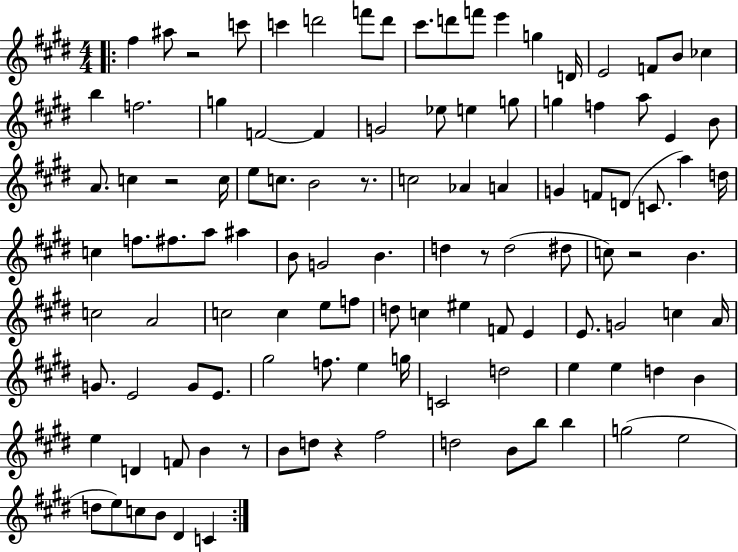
F#5/q A#5/e R/h C6/e C6/q D6/h F6/e D6/e C#6/e. D6/e F6/e E6/q G5/q D4/s E4/h F4/e B4/e Cb5/q B5/q F5/h. G5/q F4/h F4/q G4/h Eb5/e E5/q G5/e G5/q F5/q A5/e E4/q B4/e A4/e. C5/q R/h C5/s E5/e C5/e. B4/h R/e. C5/h Ab4/q A4/q G4/q F4/e D4/e C4/e. A5/q D5/s C5/q F5/e. F#5/e. A5/e A#5/q B4/e G4/h B4/q. D5/q R/e D5/h D#5/e C5/e R/h B4/q. C5/h A4/h C5/h C5/q E5/e F5/e D5/e C5/q E#5/q F4/e E4/q E4/e. G4/h C5/q A4/s G4/e. E4/h G4/e E4/e. G#5/h F5/e. E5/q G5/s C4/h D5/h E5/q E5/q D5/q B4/q E5/q D4/q F4/e B4/q R/e B4/e D5/e R/q F#5/h D5/h B4/e B5/e B5/q G5/h E5/h D5/e E5/e C5/e B4/e D#4/q C4/q